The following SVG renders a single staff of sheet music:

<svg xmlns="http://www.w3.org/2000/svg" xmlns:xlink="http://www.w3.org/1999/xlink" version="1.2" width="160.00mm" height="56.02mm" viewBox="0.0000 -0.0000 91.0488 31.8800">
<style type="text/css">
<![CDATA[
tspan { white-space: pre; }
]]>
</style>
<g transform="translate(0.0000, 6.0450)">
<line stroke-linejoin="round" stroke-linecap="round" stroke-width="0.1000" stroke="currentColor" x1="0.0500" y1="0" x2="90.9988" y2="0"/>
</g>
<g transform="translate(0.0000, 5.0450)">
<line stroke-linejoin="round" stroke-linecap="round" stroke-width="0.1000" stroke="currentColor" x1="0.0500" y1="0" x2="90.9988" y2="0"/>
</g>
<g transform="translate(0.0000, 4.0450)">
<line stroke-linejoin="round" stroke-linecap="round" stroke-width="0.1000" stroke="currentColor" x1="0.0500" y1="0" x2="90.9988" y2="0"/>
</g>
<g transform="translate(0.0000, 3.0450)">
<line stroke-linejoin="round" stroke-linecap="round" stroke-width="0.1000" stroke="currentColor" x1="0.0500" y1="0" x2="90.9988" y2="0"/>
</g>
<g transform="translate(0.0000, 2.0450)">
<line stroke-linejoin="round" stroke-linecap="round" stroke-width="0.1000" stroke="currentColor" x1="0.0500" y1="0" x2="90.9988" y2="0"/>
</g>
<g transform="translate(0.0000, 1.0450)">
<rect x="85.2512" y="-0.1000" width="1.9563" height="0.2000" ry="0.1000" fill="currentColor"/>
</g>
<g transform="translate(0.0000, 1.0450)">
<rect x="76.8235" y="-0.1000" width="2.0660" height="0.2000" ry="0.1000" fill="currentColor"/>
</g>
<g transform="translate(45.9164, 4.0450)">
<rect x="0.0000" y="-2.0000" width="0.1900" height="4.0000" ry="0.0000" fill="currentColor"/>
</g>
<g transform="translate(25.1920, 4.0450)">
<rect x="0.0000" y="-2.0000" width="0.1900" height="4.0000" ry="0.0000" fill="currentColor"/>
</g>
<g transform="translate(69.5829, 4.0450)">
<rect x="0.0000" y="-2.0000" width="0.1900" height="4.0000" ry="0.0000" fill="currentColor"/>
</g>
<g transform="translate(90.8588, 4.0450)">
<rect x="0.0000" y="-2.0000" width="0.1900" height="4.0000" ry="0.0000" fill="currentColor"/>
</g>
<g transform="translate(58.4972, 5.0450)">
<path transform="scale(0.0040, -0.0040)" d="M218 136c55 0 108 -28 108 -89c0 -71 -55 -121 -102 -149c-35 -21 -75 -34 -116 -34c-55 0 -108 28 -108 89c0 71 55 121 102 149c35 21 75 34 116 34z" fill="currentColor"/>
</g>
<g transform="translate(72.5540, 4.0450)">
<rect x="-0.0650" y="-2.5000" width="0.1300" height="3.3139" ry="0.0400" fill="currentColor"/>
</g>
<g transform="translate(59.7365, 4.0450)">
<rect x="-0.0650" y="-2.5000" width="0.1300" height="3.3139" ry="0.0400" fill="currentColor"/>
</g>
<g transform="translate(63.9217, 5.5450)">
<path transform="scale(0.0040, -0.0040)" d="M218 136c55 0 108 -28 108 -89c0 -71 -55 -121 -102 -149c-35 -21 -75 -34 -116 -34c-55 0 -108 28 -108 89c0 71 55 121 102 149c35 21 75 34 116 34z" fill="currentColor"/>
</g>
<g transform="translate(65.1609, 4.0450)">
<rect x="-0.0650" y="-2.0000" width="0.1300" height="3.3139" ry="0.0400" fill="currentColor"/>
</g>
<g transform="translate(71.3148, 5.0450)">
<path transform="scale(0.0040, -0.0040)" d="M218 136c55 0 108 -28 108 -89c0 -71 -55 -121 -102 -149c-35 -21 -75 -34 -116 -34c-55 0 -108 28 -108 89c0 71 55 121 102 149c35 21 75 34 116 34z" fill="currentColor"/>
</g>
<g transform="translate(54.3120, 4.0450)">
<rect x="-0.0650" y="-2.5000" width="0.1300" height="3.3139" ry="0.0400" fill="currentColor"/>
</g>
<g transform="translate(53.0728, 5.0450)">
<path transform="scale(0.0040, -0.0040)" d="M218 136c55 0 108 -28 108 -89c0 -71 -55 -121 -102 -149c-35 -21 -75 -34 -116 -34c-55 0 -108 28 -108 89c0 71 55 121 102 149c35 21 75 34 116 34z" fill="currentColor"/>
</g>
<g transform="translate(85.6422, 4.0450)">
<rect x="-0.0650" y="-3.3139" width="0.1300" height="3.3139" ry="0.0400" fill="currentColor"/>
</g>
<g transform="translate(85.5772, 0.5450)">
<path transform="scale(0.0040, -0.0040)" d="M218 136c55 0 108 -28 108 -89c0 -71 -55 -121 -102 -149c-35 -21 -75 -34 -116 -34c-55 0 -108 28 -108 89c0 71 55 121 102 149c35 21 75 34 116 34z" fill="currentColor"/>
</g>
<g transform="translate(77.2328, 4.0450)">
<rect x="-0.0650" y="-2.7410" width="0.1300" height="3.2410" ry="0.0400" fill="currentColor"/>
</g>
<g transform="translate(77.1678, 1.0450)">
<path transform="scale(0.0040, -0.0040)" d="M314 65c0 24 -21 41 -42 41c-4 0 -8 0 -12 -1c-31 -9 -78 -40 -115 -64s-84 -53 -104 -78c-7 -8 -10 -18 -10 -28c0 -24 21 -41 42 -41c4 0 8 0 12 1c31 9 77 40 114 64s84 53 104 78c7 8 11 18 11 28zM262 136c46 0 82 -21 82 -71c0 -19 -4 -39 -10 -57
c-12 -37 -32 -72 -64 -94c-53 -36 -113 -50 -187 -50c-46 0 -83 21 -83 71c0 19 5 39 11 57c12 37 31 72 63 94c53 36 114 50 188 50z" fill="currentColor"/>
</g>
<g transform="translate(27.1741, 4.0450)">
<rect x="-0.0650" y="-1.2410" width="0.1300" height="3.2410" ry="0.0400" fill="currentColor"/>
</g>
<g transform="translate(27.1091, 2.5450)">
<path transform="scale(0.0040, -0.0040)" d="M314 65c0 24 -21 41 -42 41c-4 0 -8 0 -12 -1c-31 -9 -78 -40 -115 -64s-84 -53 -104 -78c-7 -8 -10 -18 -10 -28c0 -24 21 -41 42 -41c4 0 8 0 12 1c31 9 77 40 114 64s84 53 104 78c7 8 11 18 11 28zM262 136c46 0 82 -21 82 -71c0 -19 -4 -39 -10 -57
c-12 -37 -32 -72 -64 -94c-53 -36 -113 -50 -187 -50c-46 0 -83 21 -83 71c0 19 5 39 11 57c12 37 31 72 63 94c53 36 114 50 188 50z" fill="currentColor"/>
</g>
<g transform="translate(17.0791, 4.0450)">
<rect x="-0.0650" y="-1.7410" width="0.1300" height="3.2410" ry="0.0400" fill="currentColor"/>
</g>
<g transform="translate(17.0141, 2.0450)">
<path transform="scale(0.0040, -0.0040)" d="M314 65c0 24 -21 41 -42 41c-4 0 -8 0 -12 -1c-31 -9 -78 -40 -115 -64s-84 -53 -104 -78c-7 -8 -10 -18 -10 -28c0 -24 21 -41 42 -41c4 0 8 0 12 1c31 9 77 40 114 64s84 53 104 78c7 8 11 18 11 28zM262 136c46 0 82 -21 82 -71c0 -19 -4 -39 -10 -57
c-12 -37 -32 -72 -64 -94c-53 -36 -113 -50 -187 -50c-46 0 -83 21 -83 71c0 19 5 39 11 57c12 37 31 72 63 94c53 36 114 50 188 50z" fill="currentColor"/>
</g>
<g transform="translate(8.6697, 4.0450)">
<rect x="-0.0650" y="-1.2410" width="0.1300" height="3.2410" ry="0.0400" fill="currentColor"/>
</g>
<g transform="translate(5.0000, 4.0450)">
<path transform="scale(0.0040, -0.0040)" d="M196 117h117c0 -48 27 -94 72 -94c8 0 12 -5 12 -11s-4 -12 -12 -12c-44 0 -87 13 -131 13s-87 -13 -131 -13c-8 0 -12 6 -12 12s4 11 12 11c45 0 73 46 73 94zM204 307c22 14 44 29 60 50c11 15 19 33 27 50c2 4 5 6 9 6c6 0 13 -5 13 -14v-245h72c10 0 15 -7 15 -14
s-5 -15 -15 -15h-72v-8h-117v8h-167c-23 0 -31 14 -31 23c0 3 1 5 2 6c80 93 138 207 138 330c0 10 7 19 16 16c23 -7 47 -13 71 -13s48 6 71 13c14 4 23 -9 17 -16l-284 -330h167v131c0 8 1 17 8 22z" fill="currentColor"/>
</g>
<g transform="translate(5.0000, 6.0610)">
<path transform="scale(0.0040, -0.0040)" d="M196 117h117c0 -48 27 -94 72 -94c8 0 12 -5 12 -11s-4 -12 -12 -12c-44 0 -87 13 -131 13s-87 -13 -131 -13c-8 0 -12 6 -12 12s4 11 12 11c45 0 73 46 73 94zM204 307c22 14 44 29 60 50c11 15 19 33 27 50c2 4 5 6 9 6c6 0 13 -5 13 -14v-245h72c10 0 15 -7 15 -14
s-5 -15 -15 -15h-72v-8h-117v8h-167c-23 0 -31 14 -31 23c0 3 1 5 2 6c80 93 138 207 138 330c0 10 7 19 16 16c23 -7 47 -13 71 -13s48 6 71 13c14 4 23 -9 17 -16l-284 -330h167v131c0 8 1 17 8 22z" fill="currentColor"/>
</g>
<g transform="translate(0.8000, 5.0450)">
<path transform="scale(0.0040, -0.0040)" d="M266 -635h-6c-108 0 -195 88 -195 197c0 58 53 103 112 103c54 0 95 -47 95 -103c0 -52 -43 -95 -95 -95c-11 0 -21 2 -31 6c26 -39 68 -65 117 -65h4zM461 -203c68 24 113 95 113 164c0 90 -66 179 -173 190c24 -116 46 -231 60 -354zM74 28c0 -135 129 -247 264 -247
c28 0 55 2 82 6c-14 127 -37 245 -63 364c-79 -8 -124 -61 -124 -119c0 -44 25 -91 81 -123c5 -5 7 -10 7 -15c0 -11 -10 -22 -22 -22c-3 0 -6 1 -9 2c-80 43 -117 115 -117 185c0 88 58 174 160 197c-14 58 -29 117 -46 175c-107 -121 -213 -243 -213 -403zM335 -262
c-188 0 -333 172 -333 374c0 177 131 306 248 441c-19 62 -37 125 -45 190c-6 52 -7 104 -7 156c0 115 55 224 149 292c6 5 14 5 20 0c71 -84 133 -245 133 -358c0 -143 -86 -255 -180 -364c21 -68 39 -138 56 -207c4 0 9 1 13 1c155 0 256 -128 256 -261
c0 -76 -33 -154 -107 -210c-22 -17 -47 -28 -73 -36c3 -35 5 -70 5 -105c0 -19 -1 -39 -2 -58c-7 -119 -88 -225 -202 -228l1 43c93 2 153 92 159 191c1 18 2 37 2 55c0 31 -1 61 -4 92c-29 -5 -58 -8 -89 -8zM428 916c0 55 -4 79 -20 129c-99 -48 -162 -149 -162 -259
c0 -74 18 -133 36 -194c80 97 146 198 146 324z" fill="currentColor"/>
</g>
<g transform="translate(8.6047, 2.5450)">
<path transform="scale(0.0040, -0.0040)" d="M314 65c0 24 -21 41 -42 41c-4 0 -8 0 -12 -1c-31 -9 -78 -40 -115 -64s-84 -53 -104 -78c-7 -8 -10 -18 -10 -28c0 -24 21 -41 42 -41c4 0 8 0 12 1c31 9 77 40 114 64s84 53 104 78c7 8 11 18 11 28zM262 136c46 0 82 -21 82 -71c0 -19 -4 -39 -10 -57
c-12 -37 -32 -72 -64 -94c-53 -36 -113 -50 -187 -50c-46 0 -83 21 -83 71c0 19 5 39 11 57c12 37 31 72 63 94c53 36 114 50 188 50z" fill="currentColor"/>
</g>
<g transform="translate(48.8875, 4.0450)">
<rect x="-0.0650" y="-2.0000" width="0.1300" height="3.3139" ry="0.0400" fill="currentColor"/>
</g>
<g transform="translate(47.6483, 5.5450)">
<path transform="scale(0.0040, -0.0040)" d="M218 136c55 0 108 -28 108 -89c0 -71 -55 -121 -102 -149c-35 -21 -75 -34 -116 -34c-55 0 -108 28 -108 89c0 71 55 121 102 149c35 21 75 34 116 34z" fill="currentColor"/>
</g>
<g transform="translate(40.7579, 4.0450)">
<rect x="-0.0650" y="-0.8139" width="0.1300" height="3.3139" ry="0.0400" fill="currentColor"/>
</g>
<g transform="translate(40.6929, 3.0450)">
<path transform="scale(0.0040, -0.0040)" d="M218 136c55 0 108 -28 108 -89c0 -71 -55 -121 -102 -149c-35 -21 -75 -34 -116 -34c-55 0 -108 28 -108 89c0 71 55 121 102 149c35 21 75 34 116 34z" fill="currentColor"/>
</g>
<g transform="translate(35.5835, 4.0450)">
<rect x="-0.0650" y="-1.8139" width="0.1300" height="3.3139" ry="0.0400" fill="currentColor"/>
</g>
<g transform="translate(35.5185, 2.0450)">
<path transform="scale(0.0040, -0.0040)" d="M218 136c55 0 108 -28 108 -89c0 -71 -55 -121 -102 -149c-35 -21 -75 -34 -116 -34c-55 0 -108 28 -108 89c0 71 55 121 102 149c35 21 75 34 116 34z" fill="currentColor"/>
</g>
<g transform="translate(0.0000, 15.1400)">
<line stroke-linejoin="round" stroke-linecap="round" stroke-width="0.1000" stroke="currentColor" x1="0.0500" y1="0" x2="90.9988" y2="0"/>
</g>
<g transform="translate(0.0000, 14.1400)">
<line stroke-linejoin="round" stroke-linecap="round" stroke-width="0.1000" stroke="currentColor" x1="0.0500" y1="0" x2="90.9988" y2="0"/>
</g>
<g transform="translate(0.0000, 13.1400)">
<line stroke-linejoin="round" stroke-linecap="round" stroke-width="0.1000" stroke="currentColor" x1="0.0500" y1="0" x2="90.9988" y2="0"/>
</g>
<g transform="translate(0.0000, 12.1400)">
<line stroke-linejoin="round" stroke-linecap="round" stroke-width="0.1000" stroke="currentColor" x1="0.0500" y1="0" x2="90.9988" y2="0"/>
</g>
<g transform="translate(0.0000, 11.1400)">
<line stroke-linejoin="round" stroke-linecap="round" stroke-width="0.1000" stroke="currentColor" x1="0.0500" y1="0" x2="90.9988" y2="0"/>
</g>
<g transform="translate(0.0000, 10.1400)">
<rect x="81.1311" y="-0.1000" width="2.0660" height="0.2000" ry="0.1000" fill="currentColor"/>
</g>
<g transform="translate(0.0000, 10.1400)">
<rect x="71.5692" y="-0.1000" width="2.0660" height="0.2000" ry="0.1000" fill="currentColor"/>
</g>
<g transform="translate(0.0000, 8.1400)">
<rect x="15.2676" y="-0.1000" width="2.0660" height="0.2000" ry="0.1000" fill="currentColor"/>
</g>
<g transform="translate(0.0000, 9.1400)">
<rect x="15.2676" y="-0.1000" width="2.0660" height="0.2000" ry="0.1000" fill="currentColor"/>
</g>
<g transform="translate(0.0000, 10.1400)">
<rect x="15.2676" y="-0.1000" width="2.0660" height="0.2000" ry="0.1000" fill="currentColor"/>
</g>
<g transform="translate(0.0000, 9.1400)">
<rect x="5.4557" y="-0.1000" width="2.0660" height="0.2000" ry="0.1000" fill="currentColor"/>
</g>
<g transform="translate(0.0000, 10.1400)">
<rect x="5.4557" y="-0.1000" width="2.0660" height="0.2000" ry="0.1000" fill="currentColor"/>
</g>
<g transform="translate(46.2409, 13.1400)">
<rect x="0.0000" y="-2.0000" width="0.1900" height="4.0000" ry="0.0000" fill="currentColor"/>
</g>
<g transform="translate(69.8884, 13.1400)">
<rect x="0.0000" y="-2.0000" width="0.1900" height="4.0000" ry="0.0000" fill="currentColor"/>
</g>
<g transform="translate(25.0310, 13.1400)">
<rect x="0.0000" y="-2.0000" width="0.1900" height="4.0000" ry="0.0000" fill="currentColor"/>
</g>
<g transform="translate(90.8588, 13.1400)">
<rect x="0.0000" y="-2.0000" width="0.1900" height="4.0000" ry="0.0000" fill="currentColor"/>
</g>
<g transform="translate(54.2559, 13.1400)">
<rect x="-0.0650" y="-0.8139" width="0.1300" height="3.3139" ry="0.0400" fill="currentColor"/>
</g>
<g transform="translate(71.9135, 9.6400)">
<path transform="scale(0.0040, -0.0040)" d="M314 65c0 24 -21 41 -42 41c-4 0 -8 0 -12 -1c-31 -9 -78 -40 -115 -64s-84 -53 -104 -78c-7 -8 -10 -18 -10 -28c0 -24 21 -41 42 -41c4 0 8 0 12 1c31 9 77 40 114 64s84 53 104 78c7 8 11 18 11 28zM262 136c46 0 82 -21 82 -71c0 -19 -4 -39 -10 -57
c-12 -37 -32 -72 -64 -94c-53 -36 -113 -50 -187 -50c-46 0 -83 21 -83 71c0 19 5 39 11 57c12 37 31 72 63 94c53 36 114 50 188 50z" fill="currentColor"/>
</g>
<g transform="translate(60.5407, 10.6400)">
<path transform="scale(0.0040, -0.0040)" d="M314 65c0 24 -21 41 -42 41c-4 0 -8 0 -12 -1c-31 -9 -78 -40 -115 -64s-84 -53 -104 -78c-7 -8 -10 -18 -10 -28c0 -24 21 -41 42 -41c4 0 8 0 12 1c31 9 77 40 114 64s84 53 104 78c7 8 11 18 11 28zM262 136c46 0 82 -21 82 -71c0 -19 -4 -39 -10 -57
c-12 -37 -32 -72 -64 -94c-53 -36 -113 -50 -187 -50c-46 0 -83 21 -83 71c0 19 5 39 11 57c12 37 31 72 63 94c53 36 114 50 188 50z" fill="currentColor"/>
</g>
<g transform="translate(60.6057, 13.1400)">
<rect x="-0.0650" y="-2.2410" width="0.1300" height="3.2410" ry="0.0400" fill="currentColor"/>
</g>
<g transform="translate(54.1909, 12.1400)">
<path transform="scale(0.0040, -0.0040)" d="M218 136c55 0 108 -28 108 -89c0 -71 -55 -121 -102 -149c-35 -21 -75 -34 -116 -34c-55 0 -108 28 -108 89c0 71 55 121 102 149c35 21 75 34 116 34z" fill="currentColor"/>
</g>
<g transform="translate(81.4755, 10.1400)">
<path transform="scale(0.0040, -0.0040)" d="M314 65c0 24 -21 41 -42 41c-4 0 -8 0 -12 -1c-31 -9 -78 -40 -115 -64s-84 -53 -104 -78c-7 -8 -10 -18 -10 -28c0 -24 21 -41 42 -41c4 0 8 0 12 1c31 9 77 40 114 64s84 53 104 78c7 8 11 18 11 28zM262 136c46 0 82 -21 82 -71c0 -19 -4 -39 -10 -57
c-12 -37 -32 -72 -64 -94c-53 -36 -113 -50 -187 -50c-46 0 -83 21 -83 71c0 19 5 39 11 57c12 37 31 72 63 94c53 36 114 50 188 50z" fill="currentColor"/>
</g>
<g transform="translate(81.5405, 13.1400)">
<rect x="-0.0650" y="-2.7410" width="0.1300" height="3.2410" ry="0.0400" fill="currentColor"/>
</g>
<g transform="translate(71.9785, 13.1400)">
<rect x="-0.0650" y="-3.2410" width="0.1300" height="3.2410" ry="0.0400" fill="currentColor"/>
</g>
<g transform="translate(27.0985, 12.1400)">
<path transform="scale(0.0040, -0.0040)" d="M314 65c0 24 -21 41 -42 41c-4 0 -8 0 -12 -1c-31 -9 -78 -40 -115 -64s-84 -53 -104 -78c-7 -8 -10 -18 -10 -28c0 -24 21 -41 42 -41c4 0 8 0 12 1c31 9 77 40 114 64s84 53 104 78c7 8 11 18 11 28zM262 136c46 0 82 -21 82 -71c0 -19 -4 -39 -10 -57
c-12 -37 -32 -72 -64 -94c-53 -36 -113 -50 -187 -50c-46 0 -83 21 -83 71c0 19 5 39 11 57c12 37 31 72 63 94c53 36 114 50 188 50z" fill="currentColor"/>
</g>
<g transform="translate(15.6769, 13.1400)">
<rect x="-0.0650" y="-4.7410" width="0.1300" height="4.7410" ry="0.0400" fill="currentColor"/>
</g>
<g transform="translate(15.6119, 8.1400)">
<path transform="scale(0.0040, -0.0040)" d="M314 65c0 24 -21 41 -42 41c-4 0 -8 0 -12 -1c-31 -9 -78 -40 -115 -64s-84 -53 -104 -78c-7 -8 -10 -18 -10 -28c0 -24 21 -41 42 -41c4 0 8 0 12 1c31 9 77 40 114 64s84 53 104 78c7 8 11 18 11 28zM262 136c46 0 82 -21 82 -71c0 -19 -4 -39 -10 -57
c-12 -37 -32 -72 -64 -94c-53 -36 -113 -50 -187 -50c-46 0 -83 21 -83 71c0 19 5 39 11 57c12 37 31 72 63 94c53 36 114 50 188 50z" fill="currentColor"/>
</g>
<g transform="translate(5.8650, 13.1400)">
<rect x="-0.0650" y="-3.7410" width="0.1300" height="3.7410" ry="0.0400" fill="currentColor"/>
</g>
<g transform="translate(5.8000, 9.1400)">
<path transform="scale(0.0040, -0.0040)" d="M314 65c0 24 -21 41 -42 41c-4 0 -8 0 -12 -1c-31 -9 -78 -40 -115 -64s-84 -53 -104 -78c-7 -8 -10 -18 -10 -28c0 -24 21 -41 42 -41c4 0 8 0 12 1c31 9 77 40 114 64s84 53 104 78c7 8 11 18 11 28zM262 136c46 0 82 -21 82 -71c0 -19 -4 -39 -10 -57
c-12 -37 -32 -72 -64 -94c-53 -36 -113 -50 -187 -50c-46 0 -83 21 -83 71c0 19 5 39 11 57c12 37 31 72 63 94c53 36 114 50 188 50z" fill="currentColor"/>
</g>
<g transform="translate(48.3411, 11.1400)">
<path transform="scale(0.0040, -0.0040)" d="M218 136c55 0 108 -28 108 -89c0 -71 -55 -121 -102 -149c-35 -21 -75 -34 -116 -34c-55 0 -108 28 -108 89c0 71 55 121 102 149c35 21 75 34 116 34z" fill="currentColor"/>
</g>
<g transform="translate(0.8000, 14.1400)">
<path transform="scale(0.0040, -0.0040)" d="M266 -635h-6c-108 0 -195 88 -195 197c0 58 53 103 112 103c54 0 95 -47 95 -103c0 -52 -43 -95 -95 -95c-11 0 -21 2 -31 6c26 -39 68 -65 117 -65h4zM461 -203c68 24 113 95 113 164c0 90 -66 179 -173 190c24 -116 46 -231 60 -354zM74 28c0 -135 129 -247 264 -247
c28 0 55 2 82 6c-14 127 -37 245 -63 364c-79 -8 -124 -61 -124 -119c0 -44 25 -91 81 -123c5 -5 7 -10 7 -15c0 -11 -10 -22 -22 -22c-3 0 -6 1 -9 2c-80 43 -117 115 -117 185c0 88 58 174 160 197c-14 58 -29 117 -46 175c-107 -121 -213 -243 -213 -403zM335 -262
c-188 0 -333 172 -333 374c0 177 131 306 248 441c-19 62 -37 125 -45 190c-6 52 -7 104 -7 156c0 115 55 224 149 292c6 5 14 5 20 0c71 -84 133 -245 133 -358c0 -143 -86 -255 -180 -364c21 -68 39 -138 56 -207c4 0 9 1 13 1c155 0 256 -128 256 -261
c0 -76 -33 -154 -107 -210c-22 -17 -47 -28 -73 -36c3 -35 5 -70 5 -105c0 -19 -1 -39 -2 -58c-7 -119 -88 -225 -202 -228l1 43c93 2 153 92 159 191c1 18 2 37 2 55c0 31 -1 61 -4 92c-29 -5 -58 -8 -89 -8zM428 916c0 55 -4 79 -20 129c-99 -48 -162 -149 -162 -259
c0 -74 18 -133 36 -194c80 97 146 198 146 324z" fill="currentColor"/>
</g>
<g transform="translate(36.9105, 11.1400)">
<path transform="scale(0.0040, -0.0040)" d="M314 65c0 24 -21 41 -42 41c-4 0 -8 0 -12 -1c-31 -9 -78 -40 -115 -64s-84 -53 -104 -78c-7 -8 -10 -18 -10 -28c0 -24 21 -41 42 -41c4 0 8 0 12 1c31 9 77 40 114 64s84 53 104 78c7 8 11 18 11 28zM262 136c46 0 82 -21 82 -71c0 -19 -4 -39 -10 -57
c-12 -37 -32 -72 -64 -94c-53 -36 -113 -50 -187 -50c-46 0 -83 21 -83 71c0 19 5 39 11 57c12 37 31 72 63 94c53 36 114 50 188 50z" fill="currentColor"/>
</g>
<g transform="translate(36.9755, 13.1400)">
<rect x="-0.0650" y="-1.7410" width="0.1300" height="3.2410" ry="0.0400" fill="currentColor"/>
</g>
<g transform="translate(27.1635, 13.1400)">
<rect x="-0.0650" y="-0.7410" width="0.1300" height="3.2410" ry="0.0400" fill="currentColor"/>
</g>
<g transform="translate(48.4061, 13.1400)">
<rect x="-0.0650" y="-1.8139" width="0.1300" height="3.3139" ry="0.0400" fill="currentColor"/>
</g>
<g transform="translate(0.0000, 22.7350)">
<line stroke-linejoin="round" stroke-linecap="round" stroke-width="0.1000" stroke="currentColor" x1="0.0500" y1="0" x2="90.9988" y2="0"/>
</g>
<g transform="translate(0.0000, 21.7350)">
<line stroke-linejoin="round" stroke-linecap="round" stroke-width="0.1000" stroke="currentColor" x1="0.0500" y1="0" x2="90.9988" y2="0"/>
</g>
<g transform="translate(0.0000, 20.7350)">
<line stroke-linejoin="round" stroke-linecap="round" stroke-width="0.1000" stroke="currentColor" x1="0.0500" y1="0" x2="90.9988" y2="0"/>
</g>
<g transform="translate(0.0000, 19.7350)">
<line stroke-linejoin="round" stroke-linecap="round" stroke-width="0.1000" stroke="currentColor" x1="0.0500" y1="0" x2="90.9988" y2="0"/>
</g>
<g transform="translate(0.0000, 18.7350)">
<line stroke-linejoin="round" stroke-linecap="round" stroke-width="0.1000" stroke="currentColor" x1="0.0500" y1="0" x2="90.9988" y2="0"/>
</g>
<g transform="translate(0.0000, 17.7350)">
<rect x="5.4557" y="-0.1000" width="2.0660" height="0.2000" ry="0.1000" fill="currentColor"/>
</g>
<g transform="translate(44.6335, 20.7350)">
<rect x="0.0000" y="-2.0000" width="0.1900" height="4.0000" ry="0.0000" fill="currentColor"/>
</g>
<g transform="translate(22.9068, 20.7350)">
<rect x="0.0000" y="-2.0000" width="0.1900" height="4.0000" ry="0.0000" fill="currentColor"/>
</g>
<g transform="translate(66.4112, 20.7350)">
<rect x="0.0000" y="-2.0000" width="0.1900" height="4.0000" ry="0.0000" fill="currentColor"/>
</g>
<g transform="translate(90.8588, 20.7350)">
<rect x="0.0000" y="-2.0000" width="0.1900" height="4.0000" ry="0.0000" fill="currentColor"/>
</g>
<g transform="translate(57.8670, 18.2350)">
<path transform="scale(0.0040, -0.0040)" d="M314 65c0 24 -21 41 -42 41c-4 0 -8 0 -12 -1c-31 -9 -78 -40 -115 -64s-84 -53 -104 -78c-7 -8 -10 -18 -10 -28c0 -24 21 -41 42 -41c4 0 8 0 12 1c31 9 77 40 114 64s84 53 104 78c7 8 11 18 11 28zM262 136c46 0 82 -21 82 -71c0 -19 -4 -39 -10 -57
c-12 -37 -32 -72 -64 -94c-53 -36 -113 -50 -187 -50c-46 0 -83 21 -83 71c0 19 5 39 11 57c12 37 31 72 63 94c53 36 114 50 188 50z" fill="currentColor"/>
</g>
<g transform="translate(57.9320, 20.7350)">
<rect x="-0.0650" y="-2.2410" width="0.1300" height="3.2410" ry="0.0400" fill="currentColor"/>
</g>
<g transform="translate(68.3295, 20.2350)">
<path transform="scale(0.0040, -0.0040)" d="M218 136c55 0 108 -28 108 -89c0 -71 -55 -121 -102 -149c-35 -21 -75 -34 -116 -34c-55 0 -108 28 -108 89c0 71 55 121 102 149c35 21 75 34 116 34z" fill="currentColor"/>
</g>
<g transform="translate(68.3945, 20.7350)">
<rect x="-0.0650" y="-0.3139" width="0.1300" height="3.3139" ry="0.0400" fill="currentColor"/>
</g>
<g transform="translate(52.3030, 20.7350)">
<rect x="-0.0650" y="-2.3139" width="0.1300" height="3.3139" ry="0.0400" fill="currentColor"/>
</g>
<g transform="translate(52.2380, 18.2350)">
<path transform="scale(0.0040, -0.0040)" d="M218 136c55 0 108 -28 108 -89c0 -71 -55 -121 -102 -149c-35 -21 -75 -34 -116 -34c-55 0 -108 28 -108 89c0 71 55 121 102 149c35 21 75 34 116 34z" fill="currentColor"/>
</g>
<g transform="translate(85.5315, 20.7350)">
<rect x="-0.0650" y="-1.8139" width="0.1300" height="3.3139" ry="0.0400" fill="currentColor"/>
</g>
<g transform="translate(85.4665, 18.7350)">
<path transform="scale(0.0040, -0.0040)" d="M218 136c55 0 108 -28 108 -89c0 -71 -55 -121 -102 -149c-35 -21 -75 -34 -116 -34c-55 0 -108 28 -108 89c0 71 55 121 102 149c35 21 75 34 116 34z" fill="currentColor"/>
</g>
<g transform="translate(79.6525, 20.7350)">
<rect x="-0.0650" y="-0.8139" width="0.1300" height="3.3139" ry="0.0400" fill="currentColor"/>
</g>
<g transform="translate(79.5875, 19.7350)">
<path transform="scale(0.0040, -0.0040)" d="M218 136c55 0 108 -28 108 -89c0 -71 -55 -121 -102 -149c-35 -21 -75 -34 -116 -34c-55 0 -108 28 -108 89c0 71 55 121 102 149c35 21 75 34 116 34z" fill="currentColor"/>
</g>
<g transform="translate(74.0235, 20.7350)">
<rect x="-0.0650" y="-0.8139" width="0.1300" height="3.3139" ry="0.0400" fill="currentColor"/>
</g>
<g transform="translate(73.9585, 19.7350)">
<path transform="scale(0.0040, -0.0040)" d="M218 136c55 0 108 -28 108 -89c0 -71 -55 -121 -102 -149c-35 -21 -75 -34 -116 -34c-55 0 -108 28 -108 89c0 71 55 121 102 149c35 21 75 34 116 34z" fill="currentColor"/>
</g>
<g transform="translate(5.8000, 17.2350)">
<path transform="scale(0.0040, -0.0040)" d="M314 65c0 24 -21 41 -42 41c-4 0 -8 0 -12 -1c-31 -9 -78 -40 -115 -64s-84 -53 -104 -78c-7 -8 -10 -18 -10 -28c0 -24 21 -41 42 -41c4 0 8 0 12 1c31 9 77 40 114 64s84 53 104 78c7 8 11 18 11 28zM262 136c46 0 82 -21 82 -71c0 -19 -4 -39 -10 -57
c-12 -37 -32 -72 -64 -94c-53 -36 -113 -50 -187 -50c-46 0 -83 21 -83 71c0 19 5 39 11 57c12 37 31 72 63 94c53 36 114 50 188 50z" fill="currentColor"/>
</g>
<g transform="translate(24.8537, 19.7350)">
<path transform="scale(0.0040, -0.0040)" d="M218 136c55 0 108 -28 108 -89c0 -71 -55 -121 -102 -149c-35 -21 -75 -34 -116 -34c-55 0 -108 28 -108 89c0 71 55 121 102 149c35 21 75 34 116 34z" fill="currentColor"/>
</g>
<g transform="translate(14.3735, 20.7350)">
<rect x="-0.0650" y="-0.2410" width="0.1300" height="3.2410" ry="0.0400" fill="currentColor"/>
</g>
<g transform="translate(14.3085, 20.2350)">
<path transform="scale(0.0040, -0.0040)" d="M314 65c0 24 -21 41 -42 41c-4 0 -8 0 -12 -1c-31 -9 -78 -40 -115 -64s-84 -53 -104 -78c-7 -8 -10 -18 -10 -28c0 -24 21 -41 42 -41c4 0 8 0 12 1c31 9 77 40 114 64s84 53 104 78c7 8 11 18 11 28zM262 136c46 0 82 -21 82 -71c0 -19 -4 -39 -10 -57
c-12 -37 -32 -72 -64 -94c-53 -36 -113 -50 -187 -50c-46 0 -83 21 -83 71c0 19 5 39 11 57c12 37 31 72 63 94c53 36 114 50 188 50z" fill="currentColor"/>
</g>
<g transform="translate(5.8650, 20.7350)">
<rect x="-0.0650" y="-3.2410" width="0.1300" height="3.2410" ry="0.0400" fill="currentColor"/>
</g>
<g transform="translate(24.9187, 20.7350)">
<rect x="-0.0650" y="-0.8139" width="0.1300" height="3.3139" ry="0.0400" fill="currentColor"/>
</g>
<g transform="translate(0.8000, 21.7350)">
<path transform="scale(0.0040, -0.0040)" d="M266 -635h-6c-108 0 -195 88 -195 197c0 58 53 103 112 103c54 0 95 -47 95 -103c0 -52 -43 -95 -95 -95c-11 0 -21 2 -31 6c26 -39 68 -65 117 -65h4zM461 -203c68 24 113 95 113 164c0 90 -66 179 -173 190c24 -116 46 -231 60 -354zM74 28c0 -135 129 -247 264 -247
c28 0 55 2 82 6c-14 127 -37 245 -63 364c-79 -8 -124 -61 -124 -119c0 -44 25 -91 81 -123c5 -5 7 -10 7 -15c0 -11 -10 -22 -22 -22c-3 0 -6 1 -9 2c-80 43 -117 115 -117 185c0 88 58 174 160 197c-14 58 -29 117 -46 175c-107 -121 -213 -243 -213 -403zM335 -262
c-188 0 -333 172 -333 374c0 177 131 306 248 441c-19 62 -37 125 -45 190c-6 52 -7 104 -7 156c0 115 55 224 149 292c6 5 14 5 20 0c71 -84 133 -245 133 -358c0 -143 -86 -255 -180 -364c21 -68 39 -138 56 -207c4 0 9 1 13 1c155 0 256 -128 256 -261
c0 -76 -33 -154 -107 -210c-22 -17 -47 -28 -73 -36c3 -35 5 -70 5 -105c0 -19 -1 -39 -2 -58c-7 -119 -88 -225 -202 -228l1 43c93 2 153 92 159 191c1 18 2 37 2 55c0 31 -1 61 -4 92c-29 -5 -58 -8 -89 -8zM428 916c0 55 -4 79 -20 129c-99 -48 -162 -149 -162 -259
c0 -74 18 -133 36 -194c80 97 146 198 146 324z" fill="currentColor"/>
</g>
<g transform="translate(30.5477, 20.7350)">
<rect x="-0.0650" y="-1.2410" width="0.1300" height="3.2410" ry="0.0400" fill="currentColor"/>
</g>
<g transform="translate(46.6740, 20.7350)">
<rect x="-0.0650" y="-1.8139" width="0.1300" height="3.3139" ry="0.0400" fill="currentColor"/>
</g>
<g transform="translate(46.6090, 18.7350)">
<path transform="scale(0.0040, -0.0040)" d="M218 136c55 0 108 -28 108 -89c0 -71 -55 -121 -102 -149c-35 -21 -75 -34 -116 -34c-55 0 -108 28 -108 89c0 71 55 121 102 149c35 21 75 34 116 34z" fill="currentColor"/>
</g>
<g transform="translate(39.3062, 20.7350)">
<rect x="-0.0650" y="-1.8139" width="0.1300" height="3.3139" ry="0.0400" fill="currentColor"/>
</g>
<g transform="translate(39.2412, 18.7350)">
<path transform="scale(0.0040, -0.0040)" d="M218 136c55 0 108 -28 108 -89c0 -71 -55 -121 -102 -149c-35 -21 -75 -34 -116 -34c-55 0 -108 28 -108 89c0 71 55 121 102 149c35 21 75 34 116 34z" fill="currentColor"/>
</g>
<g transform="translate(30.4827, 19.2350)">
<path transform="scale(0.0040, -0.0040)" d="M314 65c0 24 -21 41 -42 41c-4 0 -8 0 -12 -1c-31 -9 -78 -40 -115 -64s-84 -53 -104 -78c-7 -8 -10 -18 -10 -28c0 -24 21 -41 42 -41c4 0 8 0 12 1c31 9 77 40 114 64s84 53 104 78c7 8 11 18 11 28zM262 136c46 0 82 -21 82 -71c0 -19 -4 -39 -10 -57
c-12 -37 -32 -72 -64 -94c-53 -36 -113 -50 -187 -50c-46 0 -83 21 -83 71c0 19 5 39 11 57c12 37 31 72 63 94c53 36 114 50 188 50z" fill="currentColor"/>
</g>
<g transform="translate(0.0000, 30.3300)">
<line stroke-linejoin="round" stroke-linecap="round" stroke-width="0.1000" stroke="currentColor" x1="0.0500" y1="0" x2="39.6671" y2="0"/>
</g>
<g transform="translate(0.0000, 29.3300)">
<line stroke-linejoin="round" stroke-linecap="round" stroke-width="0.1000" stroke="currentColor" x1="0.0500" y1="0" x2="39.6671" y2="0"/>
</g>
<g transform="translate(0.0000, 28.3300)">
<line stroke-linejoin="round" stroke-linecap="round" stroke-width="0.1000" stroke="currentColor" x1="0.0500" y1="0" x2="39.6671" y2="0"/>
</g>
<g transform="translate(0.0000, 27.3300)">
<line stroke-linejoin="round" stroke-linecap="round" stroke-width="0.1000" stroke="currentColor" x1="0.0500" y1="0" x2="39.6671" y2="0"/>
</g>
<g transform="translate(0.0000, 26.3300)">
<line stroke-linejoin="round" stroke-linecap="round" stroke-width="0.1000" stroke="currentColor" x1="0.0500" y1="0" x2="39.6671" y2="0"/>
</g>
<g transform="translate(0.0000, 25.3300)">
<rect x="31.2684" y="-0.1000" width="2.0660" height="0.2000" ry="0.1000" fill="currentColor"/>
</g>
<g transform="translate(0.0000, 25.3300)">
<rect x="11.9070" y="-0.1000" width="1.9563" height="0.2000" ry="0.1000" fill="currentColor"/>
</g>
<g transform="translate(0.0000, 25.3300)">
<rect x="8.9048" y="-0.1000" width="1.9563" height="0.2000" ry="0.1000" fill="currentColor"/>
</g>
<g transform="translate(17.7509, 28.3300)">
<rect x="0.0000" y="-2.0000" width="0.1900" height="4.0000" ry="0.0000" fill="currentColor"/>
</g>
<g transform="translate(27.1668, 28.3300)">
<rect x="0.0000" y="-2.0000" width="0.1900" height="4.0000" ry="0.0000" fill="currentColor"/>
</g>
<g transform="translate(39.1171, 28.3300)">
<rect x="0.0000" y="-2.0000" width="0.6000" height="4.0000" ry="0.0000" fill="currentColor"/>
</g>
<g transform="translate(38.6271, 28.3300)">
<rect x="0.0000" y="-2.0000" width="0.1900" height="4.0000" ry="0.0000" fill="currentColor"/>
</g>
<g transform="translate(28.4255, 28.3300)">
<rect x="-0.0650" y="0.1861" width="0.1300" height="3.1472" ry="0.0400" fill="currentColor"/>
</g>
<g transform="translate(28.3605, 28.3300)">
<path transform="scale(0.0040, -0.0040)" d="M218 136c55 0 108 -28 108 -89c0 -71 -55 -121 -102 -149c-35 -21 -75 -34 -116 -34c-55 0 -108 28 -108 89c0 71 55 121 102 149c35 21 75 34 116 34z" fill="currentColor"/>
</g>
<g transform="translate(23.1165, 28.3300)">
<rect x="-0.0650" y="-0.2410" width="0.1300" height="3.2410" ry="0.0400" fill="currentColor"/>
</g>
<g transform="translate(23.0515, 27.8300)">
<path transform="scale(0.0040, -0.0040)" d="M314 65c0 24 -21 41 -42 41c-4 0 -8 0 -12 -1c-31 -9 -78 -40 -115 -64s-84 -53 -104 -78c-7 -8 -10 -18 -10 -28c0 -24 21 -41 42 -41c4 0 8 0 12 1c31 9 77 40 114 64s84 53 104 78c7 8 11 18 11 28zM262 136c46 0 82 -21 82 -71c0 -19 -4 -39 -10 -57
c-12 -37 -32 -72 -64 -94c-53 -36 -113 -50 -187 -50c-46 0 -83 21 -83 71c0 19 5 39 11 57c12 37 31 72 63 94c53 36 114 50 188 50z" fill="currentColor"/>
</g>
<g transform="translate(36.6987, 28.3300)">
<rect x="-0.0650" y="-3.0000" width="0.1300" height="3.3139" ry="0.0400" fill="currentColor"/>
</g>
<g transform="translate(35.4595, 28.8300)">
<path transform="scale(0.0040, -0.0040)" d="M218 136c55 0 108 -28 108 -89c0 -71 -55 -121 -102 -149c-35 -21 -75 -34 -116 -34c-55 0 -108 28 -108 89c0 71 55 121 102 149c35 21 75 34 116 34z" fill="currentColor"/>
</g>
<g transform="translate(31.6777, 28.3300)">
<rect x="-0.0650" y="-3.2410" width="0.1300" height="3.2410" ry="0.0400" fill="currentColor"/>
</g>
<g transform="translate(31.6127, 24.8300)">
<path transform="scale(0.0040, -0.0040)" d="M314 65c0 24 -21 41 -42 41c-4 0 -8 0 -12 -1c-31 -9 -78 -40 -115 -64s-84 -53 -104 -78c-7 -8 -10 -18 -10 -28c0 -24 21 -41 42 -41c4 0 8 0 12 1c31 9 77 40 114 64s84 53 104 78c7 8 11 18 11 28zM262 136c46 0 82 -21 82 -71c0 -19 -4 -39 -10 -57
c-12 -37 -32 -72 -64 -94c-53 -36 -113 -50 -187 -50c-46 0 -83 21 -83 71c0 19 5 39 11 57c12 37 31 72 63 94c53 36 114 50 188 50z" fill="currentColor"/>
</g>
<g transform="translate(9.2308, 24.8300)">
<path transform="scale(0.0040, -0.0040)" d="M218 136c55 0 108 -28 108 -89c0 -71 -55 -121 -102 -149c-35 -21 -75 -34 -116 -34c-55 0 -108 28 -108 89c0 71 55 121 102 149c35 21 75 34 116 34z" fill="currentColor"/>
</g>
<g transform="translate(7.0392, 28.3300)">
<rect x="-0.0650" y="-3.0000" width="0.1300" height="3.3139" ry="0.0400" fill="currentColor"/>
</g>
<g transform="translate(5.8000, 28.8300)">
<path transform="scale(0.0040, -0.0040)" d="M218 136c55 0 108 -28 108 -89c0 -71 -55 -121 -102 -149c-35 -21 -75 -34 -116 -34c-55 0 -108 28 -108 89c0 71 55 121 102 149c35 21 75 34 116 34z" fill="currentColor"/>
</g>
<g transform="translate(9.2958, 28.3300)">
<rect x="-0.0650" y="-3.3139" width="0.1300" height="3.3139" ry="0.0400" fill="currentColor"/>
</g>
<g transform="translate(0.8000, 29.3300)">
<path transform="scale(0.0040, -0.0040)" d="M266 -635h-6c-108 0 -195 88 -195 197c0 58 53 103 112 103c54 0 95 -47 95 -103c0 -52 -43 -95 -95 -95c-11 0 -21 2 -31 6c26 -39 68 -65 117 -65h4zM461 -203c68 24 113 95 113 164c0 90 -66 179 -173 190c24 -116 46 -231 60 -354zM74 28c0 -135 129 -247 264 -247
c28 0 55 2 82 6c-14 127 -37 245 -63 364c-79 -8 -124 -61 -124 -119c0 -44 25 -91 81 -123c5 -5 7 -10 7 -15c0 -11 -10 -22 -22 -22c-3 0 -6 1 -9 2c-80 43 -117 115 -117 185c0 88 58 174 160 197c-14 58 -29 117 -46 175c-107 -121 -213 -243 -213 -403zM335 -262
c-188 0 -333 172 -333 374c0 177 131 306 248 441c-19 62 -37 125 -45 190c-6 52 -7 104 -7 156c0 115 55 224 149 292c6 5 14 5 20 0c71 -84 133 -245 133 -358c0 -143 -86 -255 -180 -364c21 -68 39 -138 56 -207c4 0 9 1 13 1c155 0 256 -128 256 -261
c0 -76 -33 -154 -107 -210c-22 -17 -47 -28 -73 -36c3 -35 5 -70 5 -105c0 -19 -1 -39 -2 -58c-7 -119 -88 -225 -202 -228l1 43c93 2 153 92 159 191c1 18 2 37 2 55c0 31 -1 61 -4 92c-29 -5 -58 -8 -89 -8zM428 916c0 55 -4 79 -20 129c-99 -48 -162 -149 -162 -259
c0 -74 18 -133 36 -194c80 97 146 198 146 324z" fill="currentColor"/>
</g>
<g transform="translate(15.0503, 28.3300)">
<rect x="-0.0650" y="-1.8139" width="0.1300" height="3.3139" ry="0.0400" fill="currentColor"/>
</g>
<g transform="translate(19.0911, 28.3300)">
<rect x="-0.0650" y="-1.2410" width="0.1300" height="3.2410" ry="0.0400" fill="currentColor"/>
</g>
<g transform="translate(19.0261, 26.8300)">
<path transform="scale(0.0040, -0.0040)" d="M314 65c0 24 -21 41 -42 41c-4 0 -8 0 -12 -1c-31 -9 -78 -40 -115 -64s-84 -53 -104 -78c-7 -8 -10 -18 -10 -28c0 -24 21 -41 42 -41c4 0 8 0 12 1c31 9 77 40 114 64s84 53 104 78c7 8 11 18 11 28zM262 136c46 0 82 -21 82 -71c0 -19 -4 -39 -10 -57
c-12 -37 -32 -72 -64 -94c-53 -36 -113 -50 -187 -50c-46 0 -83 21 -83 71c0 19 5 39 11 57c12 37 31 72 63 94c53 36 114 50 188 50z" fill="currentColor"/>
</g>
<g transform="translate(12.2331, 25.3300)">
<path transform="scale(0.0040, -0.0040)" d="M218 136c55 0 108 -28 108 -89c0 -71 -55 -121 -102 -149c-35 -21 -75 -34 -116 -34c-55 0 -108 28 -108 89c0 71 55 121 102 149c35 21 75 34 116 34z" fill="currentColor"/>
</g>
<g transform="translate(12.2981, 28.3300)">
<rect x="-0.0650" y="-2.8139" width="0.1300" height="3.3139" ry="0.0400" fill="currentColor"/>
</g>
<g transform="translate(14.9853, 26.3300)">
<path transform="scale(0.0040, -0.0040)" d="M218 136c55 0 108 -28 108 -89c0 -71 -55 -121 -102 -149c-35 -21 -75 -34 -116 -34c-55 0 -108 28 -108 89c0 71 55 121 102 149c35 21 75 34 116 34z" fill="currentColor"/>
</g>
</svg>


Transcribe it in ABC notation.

X:1
T:
M:4/4
L:1/8
K:C
e4 f4 | e4 f2 d2 | F2 G2 G2 F2 | G2 a4 b2 |
c'4 e'4 | d4 f4 | f2 d2 g4 | b4 a4 |
b4 c4 | d2 e4 f2 | f2 g2 g4 | c2 d2 d2 f2 |
A2 b2 a2 f2 | e4 c4 | B2 b4 A2 |]